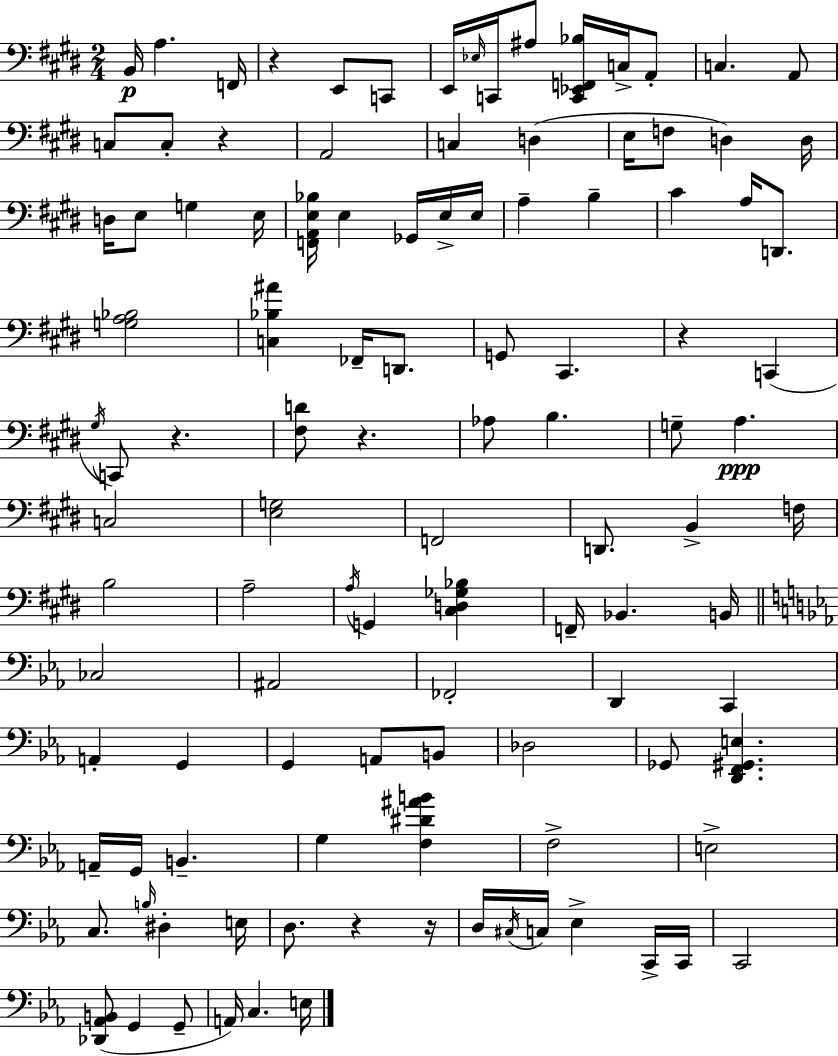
{
  \clef bass
  \numericTimeSignature
  \time 2/4
  \key e \major
  b,16\p a4. f,16 | r4 e,8 c,8 | e,16 \grace { ees16 } c,16 ais8 <c, ees, f, bes>16 c16-> a,8-. | c4. a,8 | \break c8 c8-. r4 | a,2 | c4 d4( | e16 f8 d4) d16 | \break d16 e8 g4 e16 | <f, a, e bes>16 e4 ges,16 e16-> e16 | a4-- b4-- | cis'4 a16 d,8. | \break <g a bes>2 | <c bes ais'>4 fes,16-- d,8. | g,8 cis,4. | r4 c,4( | \break \acciaccatura { gis16 } c,8) r4. | <fis d'>8 r4. | aes8 b4. | g8-- a4.\ppp | \break c2 | <e g>2 | f,2 | d,8. b,4-> f16 | \break b2 | a2-- | \acciaccatura { a16 } g,4 <cis d ges bes>4 | f,16-- bes,4. b,16 | \break \bar "||" \break \key ees \major ces2 | ais,2 | fes,2-. | d,4 c,4 | \break a,4-. g,4 | g,4 a,8 b,8 | des2 | ges,8 <d, f, gis, e>4. | \break a,16-- g,16 b,4.-- | g4 <f dis' ais' b'>4 | f2-> | e2-> | \break c8. \grace { b16 } dis4-. e16 | d8. r4 r16 | d16 \acciaccatura { cis16 } c16 ees4-> c,16-> c,16 | c,2 | \break <des, aes, b,>8( g,4 g,8-- | a,16) c4. e16 | \bar "|."
}